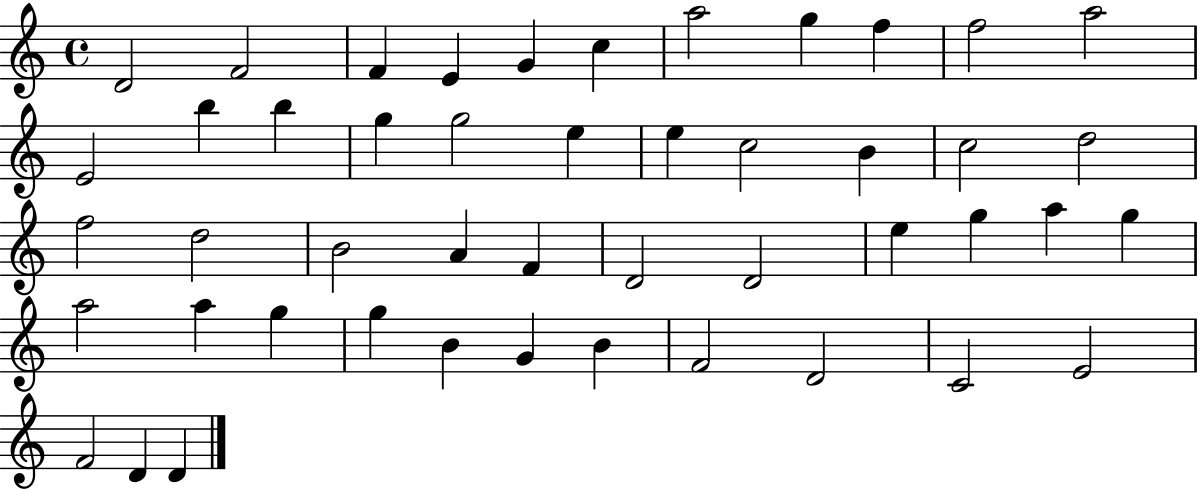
{
  \clef treble
  \time 4/4
  \defaultTimeSignature
  \key c \major
  d'2 f'2 | f'4 e'4 g'4 c''4 | a''2 g''4 f''4 | f''2 a''2 | \break e'2 b''4 b''4 | g''4 g''2 e''4 | e''4 c''2 b'4 | c''2 d''2 | \break f''2 d''2 | b'2 a'4 f'4 | d'2 d'2 | e''4 g''4 a''4 g''4 | \break a''2 a''4 g''4 | g''4 b'4 g'4 b'4 | f'2 d'2 | c'2 e'2 | \break f'2 d'4 d'4 | \bar "|."
}